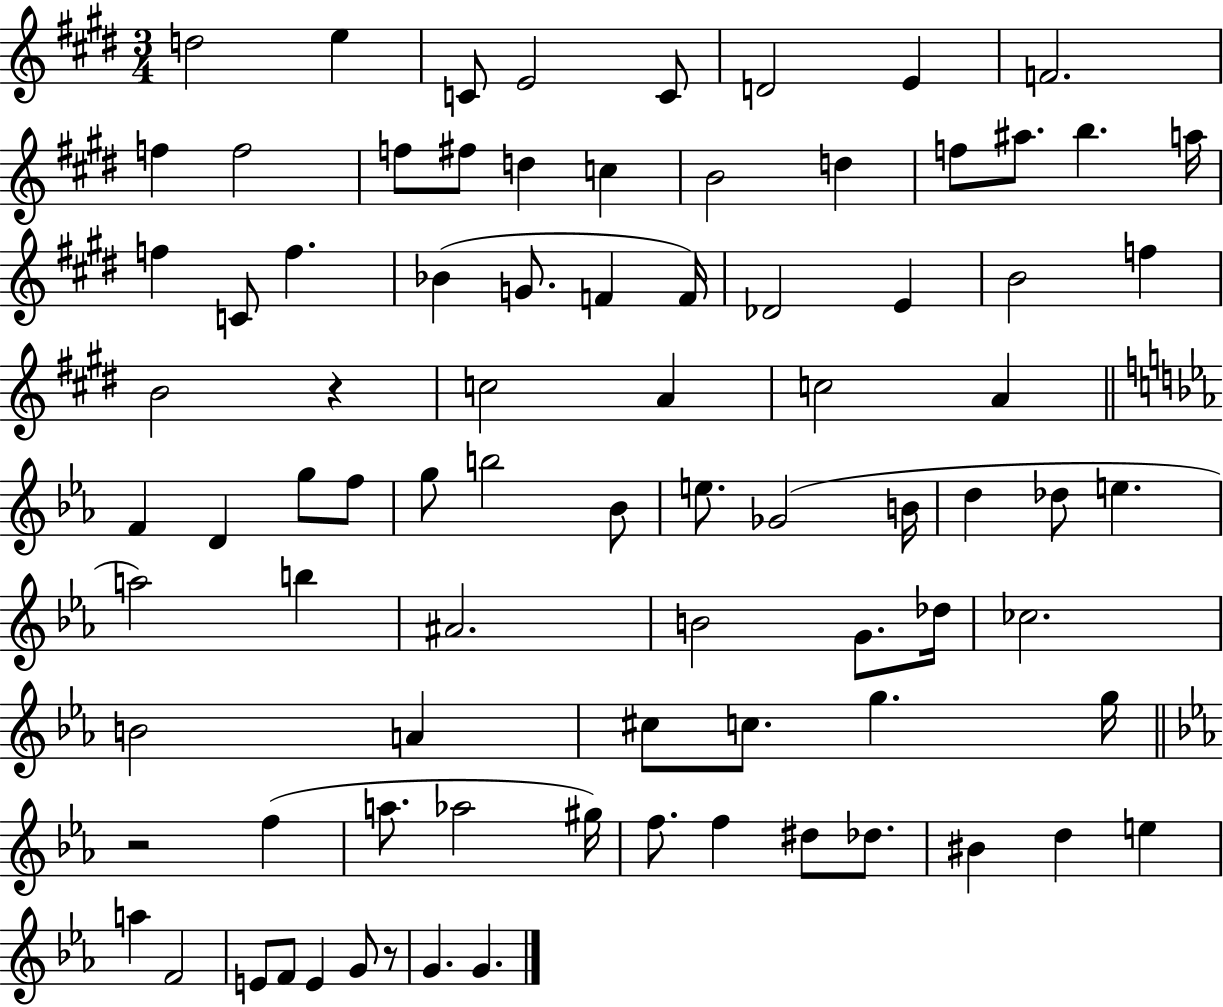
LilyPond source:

{
  \clef treble
  \numericTimeSignature
  \time 3/4
  \key e \major
  d''2 e''4 | c'8 e'2 c'8 | d'2 e'4 | f'2. | \break f''4 f''2 | f''8 fis''8 d''4 c''4 | b'2 d''4 | f''8 ais''8. b''4. a''16 | \break f''4 c'8 f''4. | bes'4( g'8. f'4 f'16) | des'2 e'4 | b'2 f''4 | \break b'2 r4 | c''2 a'4 | c''2 a'4 | \bar "||" \break \key ees \major f'4 d'4 g''8 f''8 | g''8 b''2 bes'8 | e''8. ges'2( b'16 | d''4 des''8 e''4. | \break a''2) b''4 | ais'2. | b'2 g'8. des''16 | ces''2. | \break b'2 a'4 | cis''8 c''8. g''4. g''16 | \bar "||" \break \key ees \major r2 f''4( | a''8. aes''2 gis''16) | f''8. f''4 dis''8 des''8. | bis'4 d''4 e''4 | \break a''4 f'2 | e'8 f'8 e'4 g'8 r8 | g'4. g'4. | \bar "|."
}